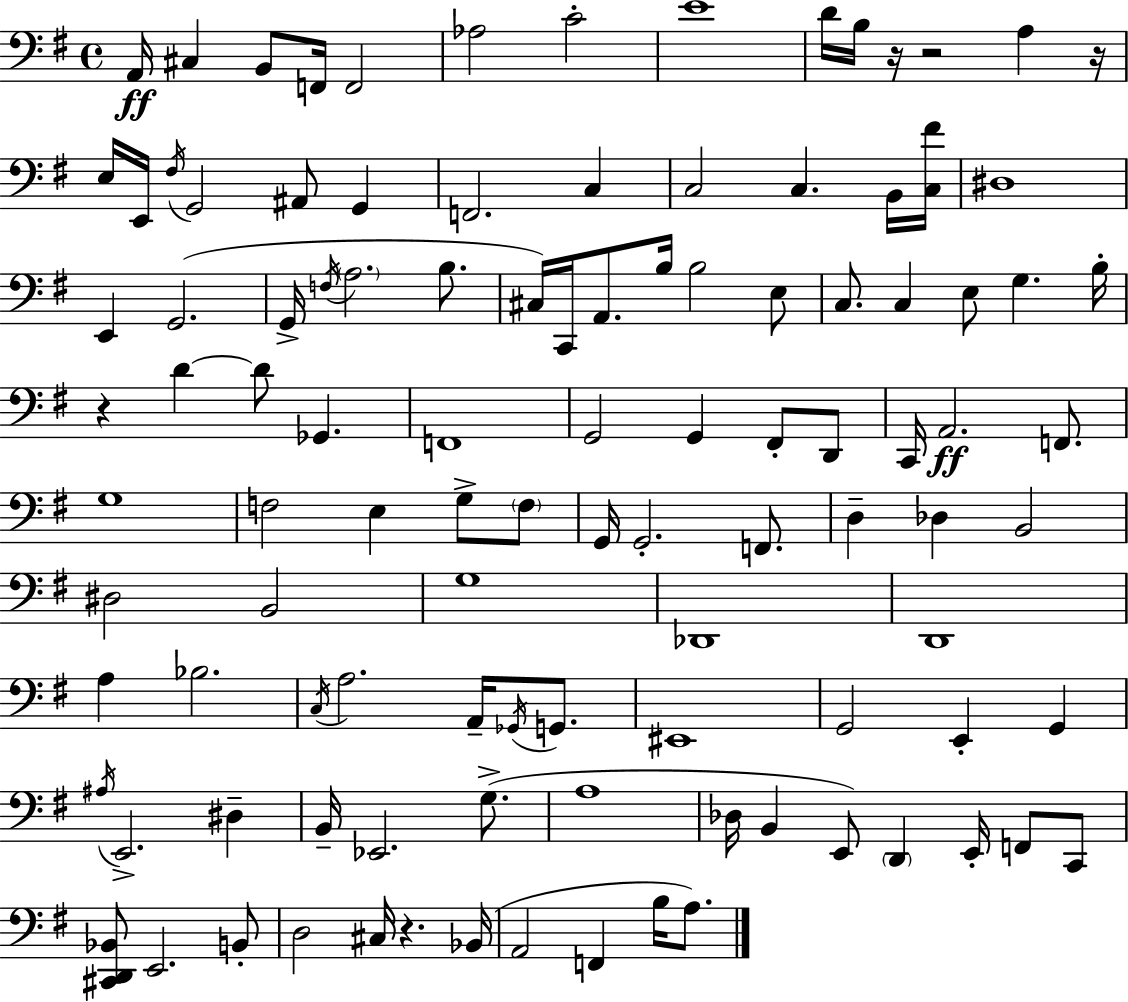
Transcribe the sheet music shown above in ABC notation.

X:1
T:
M:C
L:1/8
K:G clef=bass
!ff!A,,/2 ^C,2 B,, =F,,/2 =F,,4 | _A,4 .C4 | E8 | D/2 B,/2 z/2 z4 A,2 z/2 |
E,/2 E,,/2 {/F,/2} G,,4 ^A,, G,,2 | =F,,6 C,2 | C,4 C,3 B,,/2 [C,F]/2 | ^D,8 |
E,,2 (G,,6 | !accent!G,,/2 {/=F,/2} A,6 B,3/2 | ^C,/2) =C,,/2 A,,3/2 B,/2 B,4 E, | C,3/2 C,2 E, G,3 .B,/2 |
z2 D2- D _G,,3 | =F,,8 | G,,4 G,,2 .F,, D,, | C,,/2 !ff!A,,6 =F,,3/2 |
G,8 | =F,4 E,2 !accent!G, =F, | G,,/2 .G,,6 =F,,3/2 | !tenuto!D,2 _D,2 B,,4 |
^D,4 B,,4 | G,8 | _D,,8 | D,,8 |
A,2 _B,6 | {/C,/2} A,6 !tenuto!A,,/2 {/_G,,/2} =G,,3/2 | ^E,,8 | G,,4 .E,,2 G,,2 |
{/^A,/2} !accent!E,,6 !tenuto!^D,2 | !tenuto!B,,/2 _E,,6 (!accent!G,3/2 | A,8 | _D,/2 B,,2 E,,) =D,,2 .E,,/2 =F,, C,, |
[^C,,D,,_B,,] E,,6 .=B,, | D,4 ^C,/2 z3 (_B,,/2 | A,,4 =F,,2 B,/2 A,3/2) |]